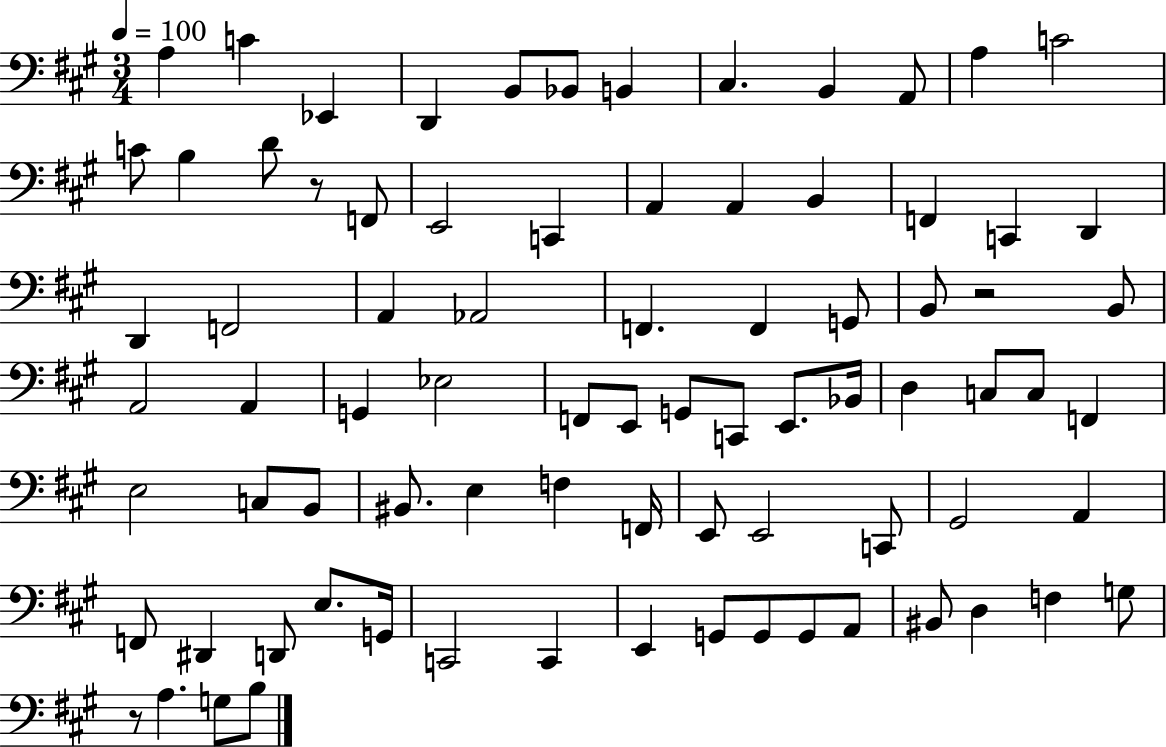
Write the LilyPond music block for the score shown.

{
  \clef bass
  \numericTimeSignature
  \time 3/4
  \key a \major
  \tempo 4 = 100
  a4 c'4 ees,4 | d,4 b,8 bes,8 b,4 | cis4. b,4 a,8 | a4 c'2 | \break c'8 b4 d'8 r8 f,8 | e,2 c,4 | a,4 a,4 b,4 | f,4 c,4 d,4 | \break d,4 f,2 | a,4 aes,2 | f,4. f,4 g,8 | b,8 r2 b,8 | \break a,2 a,4 | g,4 ees2 | f,8 e,8 g,8 c,8 e,8. bes,16 | d4 c8 c8 f,4 | \break e2 c8 b,8 | bis,8. e4 f4 f,16 | e,8 e,2 c,8 | gis,2 a,4 | \break f,8 dis,4 d,8 e8. g,16 | c,2 c,4 | e,4 g,8 g,8 g,8 a,8 | bis,8 d4 f4 g8 | \break r8 a4. g8 b8 | \bar "|."
}